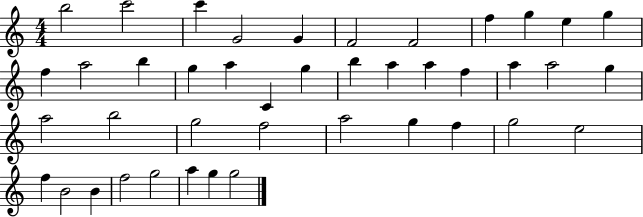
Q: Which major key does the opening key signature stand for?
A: C major